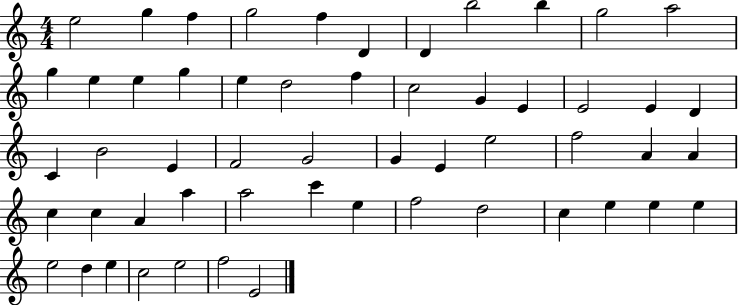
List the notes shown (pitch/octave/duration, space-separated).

E5/h G5/q F5/q G5/h F5/q D4/q D4/q B5/h B5/q G5/h A5/h G5/q E5/q E5/q G5/q E5/q D5/h F5/q C5/h G4/q E4/q E4/h E4/q D4/q C4/q B4/h E4/q F4/h G4/h G4/q E4/q E5/h F5/h A4/q A4/q C5/q C5/q A4/q A5/q A5/h C6/q E5/q F5/h D5/h C5/q E5/q E5/q E5/q E5/h D5/q E5/q C5/h E5/h F5/h E4/h